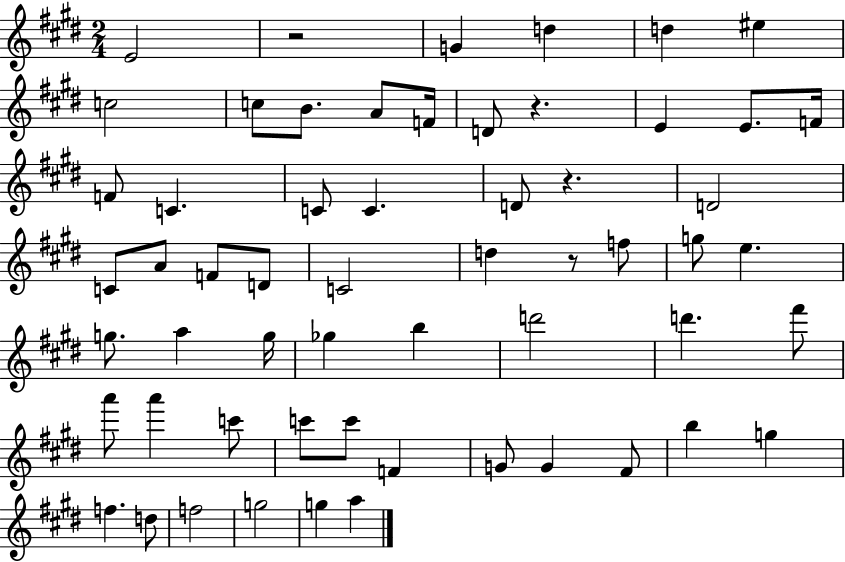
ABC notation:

X:1
T:
M:2/4
L:1/8
K:E
E4 | z4 | =G2 =d2 | =d2 ^e2 |
=c4 | =c B3/2 A =F/2 | =D z3 | E2 E3/2 =F/2 |
=F =C3 | =C =C3 | =D z3 | =D4 |
=C A =F =D | =C4 | =d2 z =f | =g e3 |
=g3/2 a2 =g/2 | _g2 b2 | =d'4 | =d'3 f' |
a' a'2 =c' | =c' =c' =F2 | =G =G2 F | b2 =g2 |
=f3 =d | =f4 | =g4 | =g2 a2 |]